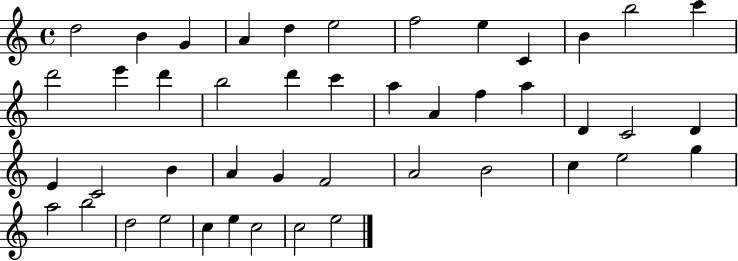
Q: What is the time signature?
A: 4/4